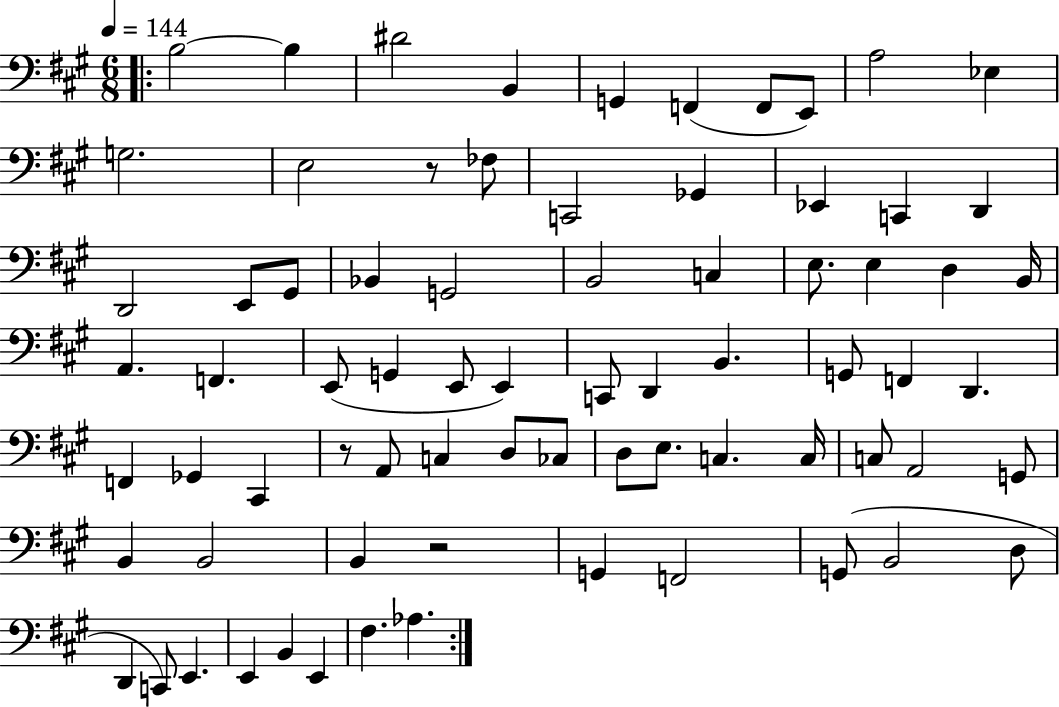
{
  \clef bass
  \numericTimeSignature
  \time 6/8
  \key a \major
  \tempo 4 = 144
  \repeat volta 2 { \bar ".|:" b2~ b4 | dis'2 b,4 | g,4 f,4( f,8 e,8) | a2 ees4 | \break g2. | e2 r8 fes8 | c,2 ges,4 | ees,4 c,4 d,4 | \break d,2 e,8 gis,8 | bes,4 g,2 | b,2 c4 | e8. e4 d4 b,16 | \break a,4. f,4. | e,8( g,4 e,8 e,4) | c,8 d,4 b,4. | g,8 f,4 d,4. | \break f,4 ges,4 cis,4 | r8 a,8 c4 d8 ces8 | d8 e8. c4. c16 | c8 a,2 g,8 | \break b,4 b,2 | b,4 r2 | g,4 f,2 | g,8( b,2 d8 | \break d,4 c,8) e,4. | e,4 b,4 e,4 | fis4. aes4. | }
}